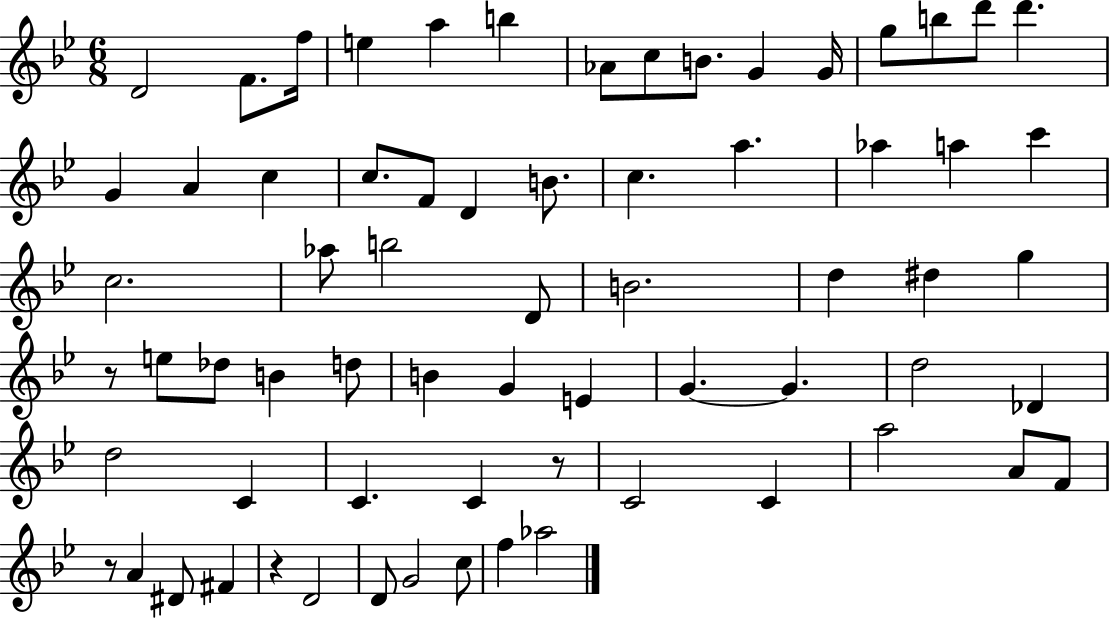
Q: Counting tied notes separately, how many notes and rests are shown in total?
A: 68